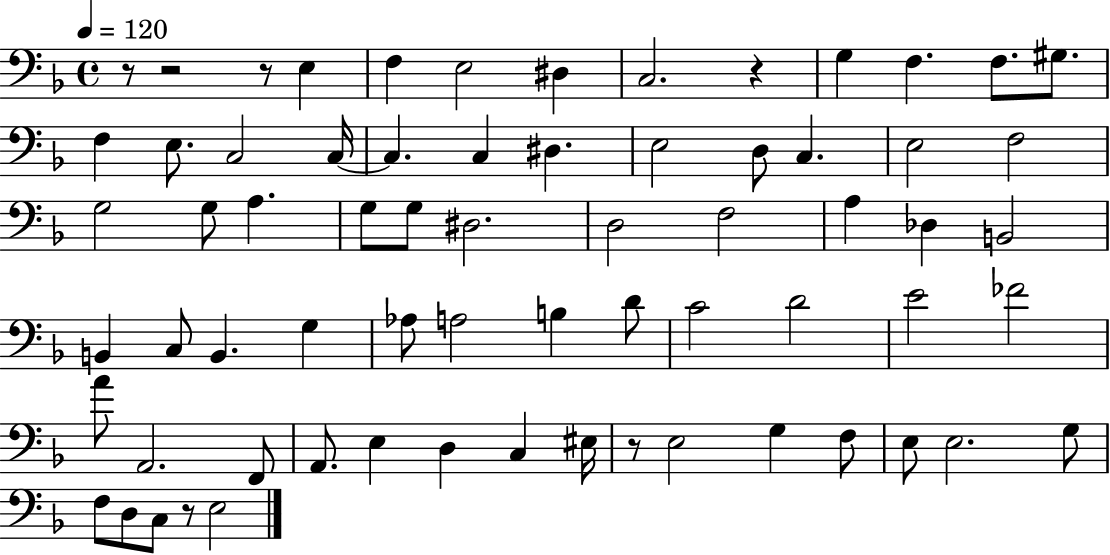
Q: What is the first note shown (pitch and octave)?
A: E3